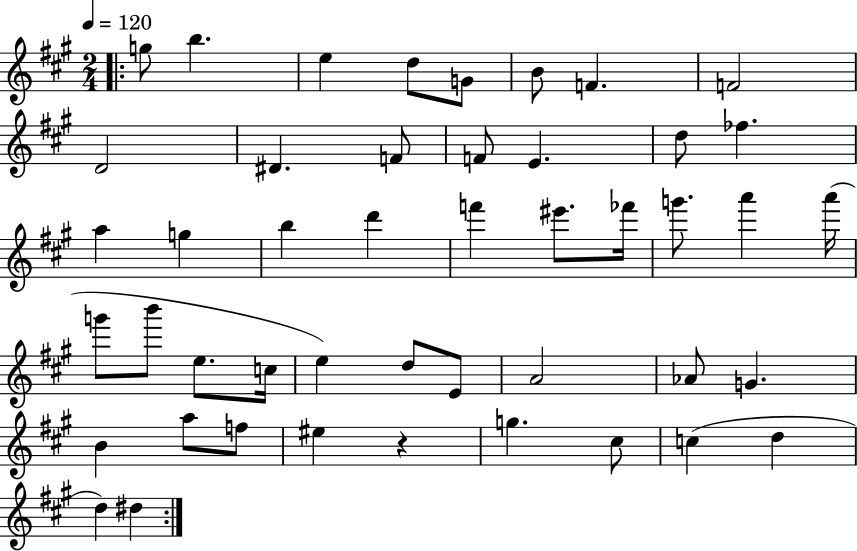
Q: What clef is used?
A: treble